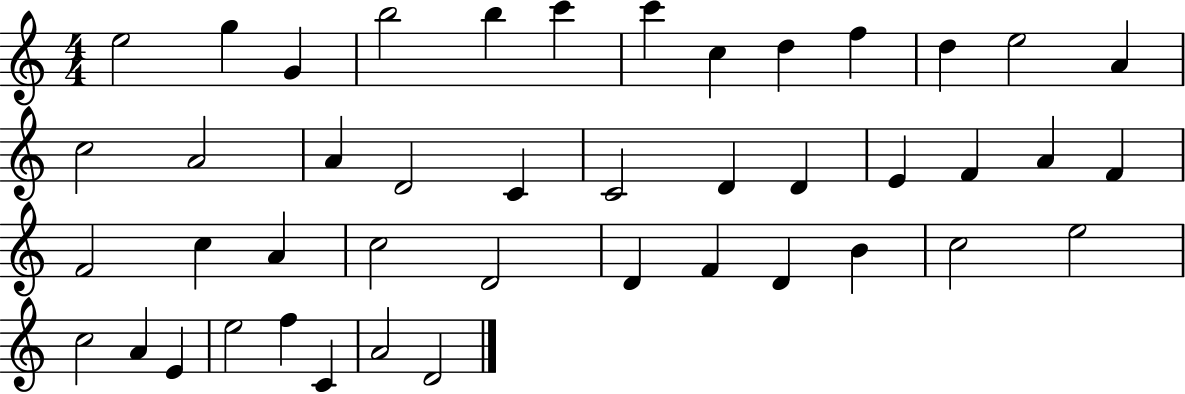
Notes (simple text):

E5/h G5/q G4/q B5/h B5/q C6/q C6/q C5/q D5/q F5/q D5/q E5/h A4/q C5/h A4/h A4/q D4/h C4/q C4/h D4/q D4/q E4/q F4/q A4/q F4/q F4/h C5/q A4/q C5/h D4/h D4/q F4/q D4/q B4/q C5/h E5/h C5/h A4/q E4/q E5/h F5/q C4/q A4/h D4/h